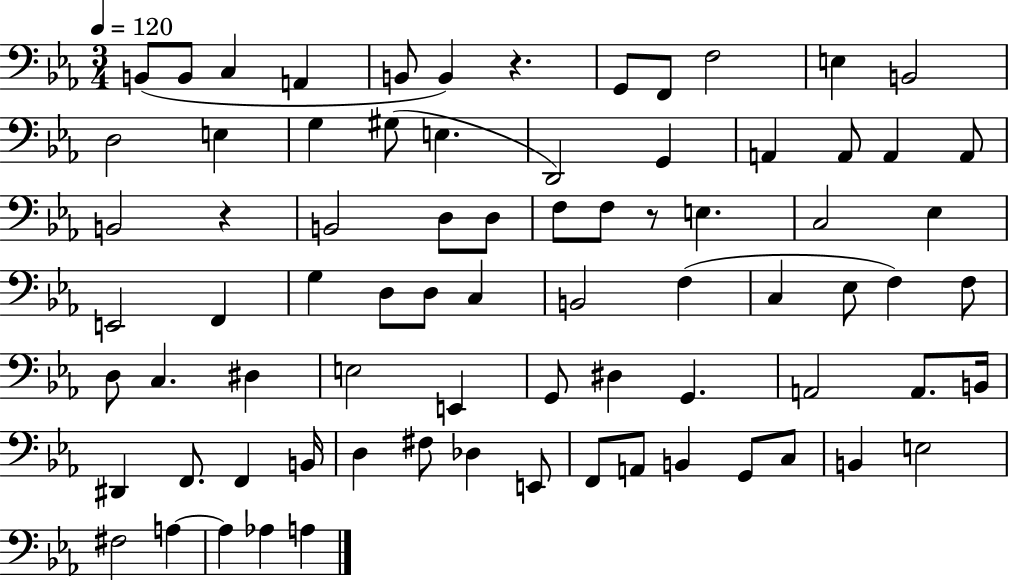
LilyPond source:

{
  \clef bass
  \numericTimeSignature
  \time 3/4
  \key ees \major
  \tempo 4 = 120
  b,8( b,8 c4 a,4 | b,8 b,4) r4. | g,8 f,8 f2 | e4 b,2 | \break d2 e4 | g4 gis8( e4. | d,2) g,4 | a,4 a,8 a,4 a,8 | \break b,2 r4 | b,2 d8 d8 | f8 f8 r8 e4. | c2 ees4 | \break e,2 f,4 | g4 d8 d8 c4 | b,2 f4( | c4 ees8 f4) f8 | \break d8 c4. dis4 | e2 e,4 | g,8 dis4 g,4. | a,2 a,8. b,16 | \break dis,4 f,8. f,4 b,16 | d4 fis8 des4 e,8 | f,8 a,8 b,4 g,8 c8 | b,4 e2 | \break fis2 a4~ | a4 aes4 a4 | \bar "|."
}